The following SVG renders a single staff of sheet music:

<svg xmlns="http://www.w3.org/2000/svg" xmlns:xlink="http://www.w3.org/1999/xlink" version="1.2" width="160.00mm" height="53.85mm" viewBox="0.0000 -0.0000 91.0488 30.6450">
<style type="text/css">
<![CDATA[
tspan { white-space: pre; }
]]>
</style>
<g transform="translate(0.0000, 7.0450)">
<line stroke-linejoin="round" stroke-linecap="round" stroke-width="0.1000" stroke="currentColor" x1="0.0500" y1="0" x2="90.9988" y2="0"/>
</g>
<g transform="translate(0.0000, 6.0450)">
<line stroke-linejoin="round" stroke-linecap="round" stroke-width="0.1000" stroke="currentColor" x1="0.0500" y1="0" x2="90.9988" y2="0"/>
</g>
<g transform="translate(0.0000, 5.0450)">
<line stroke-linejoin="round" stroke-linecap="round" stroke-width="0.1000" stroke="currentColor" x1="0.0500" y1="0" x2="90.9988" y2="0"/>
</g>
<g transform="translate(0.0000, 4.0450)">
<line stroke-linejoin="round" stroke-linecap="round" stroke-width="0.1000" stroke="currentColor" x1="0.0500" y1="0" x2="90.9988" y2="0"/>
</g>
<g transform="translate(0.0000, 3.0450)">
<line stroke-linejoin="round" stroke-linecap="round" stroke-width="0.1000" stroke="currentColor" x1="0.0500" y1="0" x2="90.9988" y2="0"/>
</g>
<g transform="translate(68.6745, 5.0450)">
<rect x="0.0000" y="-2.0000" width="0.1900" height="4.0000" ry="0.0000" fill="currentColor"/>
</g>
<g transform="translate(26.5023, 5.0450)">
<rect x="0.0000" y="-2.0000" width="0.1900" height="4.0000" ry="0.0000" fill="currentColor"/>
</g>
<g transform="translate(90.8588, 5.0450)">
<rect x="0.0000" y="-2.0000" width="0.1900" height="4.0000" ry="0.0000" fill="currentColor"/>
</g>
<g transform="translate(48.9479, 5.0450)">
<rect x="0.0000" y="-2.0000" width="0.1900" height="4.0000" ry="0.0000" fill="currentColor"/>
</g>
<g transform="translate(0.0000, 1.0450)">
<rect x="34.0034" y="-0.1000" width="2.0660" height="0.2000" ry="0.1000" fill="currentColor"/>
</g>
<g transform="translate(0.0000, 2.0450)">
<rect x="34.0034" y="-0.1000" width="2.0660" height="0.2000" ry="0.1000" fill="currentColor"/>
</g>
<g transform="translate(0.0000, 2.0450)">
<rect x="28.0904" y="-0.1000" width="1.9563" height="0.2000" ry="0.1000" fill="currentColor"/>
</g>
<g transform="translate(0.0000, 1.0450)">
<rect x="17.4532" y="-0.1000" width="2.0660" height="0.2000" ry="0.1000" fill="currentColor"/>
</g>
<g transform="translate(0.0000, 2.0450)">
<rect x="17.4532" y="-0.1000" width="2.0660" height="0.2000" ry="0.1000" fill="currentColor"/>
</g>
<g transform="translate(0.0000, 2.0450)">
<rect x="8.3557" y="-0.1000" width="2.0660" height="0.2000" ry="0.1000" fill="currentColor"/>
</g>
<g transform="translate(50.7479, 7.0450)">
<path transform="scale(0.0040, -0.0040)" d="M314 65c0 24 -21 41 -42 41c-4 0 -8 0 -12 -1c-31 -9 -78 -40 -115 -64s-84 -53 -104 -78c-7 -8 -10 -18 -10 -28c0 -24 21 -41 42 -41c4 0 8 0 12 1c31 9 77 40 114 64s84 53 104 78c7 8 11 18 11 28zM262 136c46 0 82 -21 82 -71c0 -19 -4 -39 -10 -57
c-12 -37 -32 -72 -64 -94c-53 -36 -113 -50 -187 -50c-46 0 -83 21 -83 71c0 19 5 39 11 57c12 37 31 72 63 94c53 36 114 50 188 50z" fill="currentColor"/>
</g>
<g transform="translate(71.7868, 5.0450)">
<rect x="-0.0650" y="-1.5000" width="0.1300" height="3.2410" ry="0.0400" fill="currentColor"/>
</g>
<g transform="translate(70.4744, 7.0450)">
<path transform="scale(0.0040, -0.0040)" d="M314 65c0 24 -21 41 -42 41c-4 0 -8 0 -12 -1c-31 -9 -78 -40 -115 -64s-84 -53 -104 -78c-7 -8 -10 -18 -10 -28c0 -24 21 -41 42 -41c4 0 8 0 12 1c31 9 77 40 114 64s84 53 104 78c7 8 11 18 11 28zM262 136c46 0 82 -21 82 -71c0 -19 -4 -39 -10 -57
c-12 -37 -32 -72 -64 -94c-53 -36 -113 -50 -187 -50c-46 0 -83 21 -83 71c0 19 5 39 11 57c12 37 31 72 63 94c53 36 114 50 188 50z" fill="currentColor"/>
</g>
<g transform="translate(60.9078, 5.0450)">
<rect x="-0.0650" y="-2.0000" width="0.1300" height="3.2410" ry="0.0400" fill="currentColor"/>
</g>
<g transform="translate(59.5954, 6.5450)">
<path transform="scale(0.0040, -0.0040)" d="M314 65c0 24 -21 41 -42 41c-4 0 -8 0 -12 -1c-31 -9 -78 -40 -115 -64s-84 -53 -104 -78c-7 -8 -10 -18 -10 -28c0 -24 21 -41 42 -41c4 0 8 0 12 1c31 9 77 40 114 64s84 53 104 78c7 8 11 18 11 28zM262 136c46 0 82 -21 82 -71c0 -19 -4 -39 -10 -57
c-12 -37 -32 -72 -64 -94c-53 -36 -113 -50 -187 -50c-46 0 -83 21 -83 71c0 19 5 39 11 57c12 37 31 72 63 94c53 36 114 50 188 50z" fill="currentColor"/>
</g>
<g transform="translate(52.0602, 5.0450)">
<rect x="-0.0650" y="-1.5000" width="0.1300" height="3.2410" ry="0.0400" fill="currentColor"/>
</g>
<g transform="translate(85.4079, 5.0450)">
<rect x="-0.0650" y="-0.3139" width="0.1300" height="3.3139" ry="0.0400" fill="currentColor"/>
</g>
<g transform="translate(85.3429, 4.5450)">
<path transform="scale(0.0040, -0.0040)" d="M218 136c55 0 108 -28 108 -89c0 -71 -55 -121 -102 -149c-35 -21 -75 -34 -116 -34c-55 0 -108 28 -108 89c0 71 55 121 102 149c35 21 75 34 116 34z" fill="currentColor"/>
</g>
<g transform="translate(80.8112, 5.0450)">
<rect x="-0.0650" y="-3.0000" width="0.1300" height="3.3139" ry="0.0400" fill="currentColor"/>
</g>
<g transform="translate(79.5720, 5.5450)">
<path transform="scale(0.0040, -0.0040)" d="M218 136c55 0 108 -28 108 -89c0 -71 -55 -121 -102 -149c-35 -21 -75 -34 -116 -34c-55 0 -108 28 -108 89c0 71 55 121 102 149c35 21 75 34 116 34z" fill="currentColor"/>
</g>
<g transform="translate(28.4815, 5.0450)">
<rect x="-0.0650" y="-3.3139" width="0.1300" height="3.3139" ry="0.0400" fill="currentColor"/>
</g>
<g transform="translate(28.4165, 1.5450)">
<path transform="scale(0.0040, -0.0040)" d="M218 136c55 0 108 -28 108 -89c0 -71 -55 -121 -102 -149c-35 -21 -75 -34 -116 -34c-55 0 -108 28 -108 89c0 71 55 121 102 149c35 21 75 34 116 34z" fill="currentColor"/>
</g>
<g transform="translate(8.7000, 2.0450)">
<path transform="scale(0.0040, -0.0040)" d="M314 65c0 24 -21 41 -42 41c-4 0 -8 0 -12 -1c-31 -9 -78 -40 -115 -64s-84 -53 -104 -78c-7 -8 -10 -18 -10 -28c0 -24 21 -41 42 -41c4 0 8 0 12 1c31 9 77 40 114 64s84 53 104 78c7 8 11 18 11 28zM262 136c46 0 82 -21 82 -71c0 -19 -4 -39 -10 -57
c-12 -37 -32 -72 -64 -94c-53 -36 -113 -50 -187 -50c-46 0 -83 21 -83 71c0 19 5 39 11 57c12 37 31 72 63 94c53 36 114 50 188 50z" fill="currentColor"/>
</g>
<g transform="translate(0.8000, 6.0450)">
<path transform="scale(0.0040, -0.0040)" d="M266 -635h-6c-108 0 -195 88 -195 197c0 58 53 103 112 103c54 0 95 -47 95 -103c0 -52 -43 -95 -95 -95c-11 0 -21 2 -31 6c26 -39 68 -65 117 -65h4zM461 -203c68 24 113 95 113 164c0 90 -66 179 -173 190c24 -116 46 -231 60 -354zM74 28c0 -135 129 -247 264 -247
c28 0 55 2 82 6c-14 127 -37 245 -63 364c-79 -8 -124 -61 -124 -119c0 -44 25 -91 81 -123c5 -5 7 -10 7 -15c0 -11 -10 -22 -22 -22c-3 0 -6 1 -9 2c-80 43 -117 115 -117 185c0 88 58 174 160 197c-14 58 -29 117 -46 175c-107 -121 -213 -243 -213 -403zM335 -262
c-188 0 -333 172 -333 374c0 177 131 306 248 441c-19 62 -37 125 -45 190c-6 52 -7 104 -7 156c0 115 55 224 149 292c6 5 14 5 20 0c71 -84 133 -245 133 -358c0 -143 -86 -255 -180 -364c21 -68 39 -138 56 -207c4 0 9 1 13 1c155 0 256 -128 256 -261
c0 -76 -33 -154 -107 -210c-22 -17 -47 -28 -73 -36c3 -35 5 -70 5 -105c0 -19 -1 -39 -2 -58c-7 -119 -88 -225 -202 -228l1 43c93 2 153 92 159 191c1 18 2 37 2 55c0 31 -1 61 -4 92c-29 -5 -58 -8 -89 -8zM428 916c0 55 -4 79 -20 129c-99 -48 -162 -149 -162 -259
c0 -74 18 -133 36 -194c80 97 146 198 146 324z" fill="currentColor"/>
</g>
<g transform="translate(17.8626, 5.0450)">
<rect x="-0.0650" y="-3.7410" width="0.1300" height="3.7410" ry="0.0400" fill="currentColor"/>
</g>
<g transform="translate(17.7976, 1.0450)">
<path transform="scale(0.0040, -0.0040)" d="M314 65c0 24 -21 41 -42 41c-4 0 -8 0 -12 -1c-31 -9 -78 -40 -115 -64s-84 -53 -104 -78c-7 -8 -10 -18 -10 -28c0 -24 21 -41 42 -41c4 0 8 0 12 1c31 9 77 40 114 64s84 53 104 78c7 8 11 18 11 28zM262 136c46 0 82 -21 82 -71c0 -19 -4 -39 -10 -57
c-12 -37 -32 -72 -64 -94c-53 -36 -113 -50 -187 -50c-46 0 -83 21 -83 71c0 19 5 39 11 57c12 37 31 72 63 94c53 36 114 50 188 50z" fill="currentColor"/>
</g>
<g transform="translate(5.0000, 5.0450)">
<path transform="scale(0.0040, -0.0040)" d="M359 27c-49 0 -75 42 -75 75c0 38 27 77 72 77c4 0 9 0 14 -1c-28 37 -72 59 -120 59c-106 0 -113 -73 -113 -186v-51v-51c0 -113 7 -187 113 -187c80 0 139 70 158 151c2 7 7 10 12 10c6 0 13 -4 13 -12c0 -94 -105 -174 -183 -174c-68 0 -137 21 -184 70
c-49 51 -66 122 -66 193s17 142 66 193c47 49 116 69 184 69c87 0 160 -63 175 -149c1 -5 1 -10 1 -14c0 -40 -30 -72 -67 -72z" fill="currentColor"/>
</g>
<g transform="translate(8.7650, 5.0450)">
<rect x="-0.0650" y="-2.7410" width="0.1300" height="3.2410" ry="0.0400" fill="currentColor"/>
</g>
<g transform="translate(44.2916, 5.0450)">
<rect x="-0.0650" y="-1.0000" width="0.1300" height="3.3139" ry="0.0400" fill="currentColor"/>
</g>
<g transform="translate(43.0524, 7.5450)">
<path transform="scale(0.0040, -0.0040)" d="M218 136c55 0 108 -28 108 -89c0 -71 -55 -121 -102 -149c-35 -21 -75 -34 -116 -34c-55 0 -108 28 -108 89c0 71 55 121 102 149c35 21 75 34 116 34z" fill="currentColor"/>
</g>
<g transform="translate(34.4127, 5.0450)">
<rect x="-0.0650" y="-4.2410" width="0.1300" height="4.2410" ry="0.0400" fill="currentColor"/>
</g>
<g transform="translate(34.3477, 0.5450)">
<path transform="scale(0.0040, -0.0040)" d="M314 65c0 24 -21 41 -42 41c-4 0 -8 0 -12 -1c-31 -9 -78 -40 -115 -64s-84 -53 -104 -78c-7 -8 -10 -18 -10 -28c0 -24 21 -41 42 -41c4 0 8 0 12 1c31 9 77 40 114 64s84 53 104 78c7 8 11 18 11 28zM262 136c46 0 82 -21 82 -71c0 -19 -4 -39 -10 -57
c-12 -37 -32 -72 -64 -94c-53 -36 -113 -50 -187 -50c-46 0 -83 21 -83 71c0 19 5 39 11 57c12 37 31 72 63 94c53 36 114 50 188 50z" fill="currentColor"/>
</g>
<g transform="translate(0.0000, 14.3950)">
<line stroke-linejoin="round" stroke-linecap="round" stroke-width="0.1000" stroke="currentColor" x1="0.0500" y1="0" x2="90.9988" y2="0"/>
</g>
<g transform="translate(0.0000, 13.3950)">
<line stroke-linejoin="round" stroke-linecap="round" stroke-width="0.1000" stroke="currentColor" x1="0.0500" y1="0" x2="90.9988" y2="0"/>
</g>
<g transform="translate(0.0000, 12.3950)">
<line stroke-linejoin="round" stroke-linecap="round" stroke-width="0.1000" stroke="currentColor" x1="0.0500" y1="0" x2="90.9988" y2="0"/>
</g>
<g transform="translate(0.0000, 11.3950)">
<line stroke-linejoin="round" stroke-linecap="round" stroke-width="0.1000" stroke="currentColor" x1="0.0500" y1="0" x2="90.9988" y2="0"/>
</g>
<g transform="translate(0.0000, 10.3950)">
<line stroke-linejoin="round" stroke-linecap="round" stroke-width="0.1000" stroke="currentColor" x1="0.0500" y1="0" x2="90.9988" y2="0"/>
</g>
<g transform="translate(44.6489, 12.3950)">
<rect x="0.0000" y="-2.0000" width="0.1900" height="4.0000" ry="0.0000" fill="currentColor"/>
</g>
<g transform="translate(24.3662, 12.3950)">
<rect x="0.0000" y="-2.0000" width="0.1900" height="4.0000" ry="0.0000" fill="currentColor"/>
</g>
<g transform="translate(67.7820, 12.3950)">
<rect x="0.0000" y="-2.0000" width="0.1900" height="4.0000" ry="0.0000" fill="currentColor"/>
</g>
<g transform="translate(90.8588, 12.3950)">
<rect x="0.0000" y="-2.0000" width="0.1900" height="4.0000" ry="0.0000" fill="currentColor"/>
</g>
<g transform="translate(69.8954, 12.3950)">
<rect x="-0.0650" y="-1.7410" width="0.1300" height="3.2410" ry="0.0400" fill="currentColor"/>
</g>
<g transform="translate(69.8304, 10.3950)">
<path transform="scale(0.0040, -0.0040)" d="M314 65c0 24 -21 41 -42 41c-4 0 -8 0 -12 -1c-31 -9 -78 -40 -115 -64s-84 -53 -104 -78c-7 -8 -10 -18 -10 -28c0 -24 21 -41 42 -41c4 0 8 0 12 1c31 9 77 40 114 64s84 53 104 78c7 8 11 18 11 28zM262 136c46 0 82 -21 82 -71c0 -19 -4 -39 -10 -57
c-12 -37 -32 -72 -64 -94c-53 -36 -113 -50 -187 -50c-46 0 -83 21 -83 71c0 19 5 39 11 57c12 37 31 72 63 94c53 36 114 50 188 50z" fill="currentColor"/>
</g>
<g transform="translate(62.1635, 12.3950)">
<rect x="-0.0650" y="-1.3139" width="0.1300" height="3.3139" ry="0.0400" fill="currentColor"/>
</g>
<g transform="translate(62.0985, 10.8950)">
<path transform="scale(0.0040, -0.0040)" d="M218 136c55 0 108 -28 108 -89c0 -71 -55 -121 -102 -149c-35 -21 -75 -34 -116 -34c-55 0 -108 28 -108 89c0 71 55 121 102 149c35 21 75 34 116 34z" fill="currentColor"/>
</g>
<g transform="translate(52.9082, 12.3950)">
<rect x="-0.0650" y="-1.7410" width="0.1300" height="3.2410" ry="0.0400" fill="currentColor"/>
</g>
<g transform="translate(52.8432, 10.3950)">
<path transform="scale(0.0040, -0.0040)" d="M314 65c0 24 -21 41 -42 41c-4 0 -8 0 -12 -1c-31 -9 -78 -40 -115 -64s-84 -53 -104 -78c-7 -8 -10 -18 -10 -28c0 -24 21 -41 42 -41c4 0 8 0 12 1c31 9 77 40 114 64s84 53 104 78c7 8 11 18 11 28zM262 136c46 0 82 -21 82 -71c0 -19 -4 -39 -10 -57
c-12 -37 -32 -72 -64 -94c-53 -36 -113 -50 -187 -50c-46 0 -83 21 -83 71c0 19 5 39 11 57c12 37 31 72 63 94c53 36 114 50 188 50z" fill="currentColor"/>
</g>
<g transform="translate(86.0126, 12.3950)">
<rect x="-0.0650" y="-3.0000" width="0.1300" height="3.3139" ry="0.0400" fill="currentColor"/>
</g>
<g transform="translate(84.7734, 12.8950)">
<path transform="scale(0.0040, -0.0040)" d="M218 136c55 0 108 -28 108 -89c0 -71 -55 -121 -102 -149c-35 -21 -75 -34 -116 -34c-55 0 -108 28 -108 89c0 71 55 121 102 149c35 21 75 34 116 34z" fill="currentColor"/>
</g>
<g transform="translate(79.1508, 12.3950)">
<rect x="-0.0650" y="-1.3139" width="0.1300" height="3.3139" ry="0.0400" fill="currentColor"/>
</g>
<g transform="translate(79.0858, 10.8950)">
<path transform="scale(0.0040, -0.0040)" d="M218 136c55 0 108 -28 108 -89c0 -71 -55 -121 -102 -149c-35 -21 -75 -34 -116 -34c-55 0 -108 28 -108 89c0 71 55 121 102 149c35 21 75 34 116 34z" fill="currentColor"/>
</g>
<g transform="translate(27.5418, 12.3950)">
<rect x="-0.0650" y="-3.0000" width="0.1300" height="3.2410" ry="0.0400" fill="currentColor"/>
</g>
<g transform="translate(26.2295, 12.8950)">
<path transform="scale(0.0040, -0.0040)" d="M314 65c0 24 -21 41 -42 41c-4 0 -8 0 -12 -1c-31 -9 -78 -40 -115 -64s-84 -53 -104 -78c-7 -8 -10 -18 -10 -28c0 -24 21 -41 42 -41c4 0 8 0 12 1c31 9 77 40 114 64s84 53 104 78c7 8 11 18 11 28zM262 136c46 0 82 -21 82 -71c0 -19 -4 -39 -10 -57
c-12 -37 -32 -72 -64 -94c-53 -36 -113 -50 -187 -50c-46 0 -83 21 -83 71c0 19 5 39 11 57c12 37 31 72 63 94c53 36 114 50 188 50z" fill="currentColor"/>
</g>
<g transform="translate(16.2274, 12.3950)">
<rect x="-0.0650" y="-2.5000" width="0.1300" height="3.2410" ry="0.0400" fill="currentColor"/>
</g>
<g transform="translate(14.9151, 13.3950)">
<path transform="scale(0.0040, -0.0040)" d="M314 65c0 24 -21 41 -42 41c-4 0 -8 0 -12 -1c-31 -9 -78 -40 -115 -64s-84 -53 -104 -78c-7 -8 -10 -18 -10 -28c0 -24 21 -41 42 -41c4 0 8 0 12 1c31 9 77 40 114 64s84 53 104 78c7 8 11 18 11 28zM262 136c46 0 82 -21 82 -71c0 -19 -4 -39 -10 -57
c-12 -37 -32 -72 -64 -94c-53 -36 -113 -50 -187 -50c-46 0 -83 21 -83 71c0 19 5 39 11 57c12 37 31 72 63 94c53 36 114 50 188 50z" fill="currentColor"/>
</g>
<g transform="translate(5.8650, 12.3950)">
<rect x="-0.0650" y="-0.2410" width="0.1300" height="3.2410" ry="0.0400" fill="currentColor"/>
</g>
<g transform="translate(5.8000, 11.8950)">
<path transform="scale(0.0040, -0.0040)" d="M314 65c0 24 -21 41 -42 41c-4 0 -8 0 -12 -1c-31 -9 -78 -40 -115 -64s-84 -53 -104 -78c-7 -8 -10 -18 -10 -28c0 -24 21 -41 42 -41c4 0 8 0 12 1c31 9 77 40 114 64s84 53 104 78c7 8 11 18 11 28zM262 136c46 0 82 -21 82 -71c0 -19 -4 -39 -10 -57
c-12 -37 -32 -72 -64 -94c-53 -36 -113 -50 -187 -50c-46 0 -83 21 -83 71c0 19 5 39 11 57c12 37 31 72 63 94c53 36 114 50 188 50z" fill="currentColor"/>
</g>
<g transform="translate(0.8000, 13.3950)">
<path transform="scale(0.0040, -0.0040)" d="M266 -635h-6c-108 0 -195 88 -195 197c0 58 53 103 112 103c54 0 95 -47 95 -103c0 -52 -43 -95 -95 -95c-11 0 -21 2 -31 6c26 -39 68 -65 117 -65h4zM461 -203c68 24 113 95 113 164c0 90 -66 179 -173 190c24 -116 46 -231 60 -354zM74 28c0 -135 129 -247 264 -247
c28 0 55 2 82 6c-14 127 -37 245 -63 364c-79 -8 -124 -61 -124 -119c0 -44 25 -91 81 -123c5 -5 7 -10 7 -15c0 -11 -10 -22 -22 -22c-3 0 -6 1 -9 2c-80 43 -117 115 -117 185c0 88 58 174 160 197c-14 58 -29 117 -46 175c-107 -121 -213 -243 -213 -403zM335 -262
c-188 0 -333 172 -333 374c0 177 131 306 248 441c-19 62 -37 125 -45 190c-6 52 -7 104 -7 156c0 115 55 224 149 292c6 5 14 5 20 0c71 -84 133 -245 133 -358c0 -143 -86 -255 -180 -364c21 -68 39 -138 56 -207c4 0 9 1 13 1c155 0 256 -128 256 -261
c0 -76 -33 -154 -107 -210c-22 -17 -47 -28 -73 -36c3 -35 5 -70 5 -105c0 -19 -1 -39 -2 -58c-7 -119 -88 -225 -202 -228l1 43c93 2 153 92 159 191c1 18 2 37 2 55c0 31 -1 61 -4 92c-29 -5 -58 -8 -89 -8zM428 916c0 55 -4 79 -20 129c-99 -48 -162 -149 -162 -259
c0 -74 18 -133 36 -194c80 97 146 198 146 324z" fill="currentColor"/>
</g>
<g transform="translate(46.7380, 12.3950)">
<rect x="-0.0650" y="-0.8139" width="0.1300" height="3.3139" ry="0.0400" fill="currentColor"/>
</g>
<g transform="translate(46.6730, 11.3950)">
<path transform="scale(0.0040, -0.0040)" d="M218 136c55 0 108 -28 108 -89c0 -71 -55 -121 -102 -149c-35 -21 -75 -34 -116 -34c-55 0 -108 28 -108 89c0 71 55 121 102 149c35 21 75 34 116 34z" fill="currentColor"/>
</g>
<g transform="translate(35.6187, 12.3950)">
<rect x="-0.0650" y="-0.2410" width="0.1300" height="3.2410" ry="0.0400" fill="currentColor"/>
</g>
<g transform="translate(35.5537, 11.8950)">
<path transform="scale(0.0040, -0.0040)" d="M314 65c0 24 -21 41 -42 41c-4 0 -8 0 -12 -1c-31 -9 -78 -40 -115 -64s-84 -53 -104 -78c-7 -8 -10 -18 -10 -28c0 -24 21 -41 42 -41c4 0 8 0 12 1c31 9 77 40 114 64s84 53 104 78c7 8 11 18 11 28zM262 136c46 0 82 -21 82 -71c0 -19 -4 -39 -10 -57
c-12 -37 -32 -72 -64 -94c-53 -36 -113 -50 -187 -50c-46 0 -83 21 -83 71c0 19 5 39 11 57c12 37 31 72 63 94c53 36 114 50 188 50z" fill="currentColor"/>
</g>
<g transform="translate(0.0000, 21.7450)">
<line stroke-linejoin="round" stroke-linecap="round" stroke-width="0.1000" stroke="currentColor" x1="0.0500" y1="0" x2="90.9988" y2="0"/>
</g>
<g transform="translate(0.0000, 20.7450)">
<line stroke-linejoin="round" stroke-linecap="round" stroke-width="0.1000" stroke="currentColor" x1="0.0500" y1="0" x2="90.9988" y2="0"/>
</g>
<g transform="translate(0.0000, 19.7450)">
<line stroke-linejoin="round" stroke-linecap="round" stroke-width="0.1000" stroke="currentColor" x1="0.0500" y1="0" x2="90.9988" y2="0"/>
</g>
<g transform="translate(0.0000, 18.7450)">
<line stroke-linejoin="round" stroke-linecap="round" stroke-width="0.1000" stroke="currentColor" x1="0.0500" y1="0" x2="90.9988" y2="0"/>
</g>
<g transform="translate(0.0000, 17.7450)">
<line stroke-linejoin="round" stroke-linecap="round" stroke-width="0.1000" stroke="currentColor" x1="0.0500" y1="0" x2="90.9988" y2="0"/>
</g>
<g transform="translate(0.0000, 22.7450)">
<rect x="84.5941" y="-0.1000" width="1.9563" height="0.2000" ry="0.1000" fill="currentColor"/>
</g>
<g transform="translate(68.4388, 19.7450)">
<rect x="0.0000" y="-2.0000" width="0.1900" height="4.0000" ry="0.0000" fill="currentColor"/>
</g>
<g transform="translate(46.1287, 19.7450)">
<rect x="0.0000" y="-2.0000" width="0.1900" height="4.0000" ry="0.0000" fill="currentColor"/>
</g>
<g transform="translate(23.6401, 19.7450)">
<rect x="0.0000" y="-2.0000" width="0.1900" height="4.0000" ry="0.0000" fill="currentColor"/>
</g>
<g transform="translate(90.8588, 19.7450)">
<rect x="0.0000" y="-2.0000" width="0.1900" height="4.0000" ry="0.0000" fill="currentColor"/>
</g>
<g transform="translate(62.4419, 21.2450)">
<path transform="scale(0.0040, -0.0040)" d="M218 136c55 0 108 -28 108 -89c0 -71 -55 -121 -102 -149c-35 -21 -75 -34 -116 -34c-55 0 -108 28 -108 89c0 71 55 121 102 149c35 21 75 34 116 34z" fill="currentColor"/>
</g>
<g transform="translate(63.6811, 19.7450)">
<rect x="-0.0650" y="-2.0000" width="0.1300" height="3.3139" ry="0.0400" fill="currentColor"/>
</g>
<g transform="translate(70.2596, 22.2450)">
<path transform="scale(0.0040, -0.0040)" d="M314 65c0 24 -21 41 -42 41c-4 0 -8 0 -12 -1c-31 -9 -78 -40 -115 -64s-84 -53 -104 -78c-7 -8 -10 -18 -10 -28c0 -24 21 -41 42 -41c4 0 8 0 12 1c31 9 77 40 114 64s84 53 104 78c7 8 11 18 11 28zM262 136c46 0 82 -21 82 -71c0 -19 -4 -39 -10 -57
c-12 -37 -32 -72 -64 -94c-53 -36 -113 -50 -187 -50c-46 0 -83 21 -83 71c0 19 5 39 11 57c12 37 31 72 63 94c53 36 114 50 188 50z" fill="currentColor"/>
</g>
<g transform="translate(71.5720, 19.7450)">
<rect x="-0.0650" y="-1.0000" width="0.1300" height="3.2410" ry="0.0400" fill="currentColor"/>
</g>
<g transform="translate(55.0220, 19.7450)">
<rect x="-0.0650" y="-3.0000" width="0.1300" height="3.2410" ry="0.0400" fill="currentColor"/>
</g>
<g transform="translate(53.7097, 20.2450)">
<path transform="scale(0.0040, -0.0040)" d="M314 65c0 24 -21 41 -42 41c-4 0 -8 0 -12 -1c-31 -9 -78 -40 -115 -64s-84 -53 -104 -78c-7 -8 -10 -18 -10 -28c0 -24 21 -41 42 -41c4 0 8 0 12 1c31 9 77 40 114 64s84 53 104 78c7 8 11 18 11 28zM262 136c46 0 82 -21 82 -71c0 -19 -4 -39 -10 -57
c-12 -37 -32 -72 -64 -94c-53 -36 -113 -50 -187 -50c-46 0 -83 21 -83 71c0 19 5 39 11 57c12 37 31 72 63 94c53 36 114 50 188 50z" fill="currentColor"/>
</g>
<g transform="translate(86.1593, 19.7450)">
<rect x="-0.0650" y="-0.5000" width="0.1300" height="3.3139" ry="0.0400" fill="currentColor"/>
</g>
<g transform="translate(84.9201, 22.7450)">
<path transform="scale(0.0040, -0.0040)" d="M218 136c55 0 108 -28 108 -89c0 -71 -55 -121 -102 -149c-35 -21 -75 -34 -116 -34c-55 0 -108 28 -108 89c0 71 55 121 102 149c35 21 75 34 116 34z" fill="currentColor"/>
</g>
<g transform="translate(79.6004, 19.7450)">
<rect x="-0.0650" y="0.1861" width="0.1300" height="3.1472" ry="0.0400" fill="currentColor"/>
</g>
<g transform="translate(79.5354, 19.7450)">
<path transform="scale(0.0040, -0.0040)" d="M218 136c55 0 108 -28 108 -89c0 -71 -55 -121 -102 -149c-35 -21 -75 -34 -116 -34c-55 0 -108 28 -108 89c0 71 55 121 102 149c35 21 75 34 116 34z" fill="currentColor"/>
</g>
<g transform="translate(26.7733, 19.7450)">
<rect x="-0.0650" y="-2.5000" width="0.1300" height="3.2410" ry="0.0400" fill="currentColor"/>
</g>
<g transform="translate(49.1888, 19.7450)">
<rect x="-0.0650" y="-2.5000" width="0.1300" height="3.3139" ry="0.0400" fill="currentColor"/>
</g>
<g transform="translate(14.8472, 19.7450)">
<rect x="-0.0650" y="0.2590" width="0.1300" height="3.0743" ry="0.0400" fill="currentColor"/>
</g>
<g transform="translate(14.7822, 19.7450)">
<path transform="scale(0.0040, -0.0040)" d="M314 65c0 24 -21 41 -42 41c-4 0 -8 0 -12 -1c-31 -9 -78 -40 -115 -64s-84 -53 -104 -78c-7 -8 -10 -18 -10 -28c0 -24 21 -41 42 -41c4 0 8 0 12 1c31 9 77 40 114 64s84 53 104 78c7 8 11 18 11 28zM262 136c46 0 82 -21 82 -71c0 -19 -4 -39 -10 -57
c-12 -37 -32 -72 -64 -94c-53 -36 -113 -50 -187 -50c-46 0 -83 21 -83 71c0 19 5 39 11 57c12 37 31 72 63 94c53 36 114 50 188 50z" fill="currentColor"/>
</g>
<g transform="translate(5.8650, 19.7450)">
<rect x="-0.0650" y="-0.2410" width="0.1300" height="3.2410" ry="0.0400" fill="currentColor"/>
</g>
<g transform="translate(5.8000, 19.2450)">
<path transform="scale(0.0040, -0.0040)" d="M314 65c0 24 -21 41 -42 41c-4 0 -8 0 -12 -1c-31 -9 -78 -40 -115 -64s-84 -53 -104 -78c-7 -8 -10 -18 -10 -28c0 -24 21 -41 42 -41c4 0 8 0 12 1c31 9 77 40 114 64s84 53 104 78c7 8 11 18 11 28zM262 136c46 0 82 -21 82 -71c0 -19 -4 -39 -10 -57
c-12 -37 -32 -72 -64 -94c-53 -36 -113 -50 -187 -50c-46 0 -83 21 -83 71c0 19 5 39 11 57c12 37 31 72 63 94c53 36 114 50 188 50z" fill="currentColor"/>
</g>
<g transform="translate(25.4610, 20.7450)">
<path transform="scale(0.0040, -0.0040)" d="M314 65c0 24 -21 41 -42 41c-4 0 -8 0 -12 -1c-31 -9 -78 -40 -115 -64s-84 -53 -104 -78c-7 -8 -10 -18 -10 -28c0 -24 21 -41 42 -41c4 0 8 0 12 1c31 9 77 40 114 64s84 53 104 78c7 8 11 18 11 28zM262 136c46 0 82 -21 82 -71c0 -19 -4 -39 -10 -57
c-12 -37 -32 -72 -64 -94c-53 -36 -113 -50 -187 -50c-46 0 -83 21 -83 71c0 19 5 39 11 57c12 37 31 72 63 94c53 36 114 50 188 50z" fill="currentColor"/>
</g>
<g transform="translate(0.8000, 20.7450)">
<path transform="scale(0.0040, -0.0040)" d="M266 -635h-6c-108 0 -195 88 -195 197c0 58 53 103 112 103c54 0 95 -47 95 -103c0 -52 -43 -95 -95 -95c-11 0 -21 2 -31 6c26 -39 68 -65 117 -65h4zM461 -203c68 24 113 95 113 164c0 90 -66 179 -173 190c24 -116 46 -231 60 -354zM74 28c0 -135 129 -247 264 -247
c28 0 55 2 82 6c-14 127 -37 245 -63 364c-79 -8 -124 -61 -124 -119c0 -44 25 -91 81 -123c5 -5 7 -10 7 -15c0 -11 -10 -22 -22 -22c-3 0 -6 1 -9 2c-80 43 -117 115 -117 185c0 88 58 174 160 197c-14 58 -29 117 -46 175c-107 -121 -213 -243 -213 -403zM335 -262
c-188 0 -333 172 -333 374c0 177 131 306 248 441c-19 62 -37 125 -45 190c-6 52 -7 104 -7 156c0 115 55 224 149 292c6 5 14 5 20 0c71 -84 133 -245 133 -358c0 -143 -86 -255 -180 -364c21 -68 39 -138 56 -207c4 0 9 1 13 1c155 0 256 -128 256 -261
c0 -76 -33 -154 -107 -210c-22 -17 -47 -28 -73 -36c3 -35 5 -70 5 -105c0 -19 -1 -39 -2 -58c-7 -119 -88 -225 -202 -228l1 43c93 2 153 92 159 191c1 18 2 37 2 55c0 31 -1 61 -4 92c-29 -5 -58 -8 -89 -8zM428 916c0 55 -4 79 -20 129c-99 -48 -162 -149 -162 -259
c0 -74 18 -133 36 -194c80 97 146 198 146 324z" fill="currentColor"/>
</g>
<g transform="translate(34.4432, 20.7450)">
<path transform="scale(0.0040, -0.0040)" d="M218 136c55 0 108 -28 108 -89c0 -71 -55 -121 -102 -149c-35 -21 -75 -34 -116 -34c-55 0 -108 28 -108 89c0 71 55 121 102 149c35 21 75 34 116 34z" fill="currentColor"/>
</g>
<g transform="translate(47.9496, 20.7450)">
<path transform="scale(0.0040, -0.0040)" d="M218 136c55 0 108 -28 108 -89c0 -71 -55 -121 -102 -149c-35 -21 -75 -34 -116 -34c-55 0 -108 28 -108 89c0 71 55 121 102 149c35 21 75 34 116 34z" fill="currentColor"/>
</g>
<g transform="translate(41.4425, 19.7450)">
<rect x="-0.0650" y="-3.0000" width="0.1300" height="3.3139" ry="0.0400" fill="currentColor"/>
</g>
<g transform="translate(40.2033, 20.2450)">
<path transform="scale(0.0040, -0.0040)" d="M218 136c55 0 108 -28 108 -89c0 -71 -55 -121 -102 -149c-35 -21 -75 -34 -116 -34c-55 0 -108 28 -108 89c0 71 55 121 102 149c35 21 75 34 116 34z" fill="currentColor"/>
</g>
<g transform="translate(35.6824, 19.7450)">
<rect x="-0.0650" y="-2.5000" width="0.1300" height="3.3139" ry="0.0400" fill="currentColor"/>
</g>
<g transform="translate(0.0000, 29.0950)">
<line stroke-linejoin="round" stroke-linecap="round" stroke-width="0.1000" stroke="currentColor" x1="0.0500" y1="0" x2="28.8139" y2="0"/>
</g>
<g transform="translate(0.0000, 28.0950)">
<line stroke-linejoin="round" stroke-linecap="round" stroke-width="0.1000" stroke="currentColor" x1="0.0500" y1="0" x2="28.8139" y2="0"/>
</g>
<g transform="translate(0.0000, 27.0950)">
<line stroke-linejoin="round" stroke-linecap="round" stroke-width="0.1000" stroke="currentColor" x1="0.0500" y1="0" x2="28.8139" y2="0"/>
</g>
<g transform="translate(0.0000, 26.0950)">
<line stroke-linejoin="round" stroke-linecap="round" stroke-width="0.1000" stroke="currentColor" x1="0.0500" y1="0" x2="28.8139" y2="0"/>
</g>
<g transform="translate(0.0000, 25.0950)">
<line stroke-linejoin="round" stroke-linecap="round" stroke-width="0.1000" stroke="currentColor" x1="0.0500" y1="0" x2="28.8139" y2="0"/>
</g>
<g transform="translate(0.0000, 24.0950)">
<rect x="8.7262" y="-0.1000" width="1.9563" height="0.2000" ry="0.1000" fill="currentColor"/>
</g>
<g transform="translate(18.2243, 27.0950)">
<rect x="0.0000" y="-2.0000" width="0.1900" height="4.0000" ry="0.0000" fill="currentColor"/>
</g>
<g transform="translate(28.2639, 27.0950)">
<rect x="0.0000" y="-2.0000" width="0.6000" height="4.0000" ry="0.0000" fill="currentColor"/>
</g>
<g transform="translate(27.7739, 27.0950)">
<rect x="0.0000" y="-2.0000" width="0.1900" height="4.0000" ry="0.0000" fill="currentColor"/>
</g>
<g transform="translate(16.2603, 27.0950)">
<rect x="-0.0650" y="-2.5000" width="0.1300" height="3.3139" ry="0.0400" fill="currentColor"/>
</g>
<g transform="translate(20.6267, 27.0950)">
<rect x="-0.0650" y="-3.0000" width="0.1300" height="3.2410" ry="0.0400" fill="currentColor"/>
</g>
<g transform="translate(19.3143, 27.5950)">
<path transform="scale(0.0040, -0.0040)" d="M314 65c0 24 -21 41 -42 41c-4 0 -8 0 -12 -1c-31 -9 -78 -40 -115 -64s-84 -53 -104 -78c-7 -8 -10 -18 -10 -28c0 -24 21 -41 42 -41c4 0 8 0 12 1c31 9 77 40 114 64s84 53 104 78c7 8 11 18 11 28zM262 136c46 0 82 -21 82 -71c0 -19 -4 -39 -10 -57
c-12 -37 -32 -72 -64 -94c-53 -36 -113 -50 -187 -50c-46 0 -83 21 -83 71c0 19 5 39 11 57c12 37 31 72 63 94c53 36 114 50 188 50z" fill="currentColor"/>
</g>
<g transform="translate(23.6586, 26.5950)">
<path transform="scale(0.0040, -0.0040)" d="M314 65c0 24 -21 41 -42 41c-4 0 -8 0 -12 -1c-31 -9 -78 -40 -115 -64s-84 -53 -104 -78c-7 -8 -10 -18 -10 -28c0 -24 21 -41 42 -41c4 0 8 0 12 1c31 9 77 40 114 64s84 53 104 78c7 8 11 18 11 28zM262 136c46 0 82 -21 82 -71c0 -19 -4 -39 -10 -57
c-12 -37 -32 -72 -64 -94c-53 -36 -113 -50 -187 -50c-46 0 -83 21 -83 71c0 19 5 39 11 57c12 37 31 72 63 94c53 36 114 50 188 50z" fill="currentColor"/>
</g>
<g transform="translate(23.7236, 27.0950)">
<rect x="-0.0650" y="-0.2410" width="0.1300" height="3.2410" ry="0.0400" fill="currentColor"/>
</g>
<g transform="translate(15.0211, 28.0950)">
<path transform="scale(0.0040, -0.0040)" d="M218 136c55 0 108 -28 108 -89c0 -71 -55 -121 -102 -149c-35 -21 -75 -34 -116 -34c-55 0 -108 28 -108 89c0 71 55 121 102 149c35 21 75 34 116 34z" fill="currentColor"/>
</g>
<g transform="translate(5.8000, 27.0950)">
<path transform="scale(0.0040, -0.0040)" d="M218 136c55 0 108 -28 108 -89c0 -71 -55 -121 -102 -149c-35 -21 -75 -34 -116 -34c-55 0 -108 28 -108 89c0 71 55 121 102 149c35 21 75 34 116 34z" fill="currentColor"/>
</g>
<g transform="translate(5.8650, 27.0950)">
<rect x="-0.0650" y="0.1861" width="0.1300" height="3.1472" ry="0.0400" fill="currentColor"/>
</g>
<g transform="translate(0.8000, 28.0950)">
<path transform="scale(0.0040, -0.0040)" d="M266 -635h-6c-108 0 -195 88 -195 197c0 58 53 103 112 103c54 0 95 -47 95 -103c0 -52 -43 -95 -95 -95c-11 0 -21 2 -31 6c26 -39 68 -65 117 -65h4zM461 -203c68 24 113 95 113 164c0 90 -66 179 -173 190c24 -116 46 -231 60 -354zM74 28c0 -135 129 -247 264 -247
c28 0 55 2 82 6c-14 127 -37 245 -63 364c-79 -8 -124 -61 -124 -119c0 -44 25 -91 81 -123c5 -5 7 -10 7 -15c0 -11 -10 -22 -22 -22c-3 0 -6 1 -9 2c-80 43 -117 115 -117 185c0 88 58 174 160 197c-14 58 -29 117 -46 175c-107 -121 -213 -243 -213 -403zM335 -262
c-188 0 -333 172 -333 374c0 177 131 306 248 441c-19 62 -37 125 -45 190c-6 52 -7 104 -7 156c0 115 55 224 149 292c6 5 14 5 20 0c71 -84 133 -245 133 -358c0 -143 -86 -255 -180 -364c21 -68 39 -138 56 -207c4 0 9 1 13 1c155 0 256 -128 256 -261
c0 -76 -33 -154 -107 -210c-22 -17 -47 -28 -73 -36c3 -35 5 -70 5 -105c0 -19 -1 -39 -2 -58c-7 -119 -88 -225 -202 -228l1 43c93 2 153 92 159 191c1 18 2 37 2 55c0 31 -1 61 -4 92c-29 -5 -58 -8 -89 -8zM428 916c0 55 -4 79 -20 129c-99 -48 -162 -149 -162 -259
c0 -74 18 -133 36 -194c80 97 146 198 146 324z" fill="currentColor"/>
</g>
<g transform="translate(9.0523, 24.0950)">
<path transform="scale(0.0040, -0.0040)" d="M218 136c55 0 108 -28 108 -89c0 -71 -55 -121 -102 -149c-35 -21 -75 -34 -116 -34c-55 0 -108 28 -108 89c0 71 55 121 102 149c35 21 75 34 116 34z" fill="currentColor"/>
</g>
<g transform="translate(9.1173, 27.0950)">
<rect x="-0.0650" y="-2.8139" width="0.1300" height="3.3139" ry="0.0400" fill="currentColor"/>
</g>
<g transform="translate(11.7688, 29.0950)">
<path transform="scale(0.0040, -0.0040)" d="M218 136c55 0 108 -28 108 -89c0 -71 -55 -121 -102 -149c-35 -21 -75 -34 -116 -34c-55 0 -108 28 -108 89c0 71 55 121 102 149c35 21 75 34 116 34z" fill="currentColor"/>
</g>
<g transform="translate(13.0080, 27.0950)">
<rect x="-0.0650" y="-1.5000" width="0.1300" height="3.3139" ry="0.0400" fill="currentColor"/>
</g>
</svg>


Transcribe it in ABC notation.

X:1
T:
M:C
L:1/8
K:C
a4 c'4 | b2 d'4 D2 | E4 F4 | E4 A2 c2 |
c4 G4 | A4 c4 | d2 f4 e2 | f4 e2 A2 |
c4 B4 | G4 G2 A2 | G2 A4 F2 | D4 B2 C2 |
B2 a2 E2 G2 | A4 c4 |]